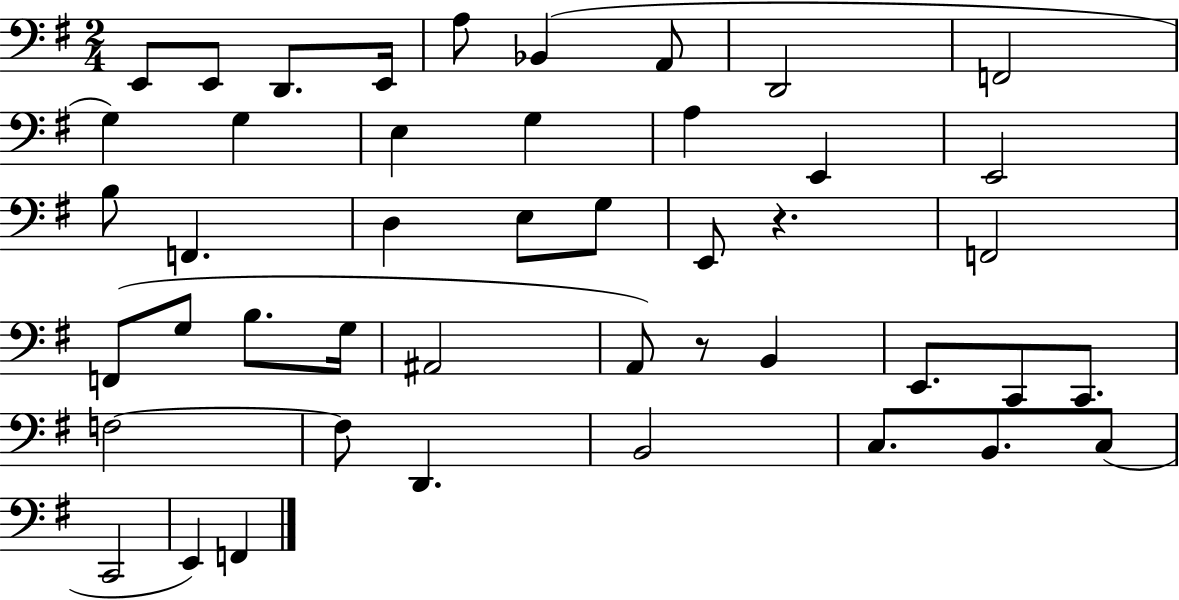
X:1
T:
M:2/4
L:1/8
K:G clef=bass
E,, E,, D,,3/2 E,,/2 | A, (_B,,2 A,, | D,,4 | =F,,4 |
G,2) G,2 | E,2 G,2 | A,2 E,,2 | E,,4 |
B, =F,,3 | D,2 E, G, | E,, z3 | =F,,4 |
(=F,, G, B,3/2 G,/2 | ^A,,4 | A,,) z B,,2 | E,,3/2 C,, C,,3/2 |
=F,4- | =F, D,,3 | B,,4 | C,3/2 B,,3/2 (C, |
C,,4 | E,,2) =F,,2 |]